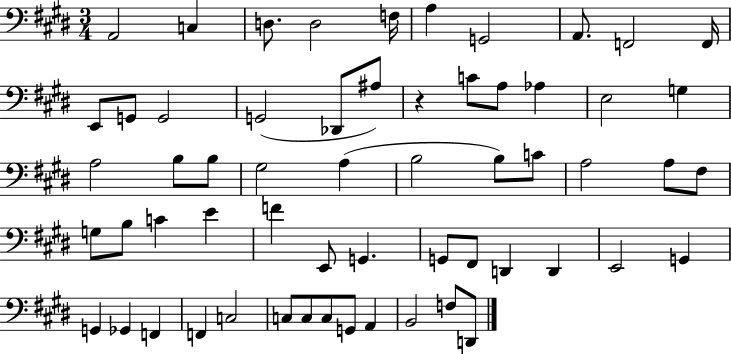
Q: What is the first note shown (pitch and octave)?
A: A2